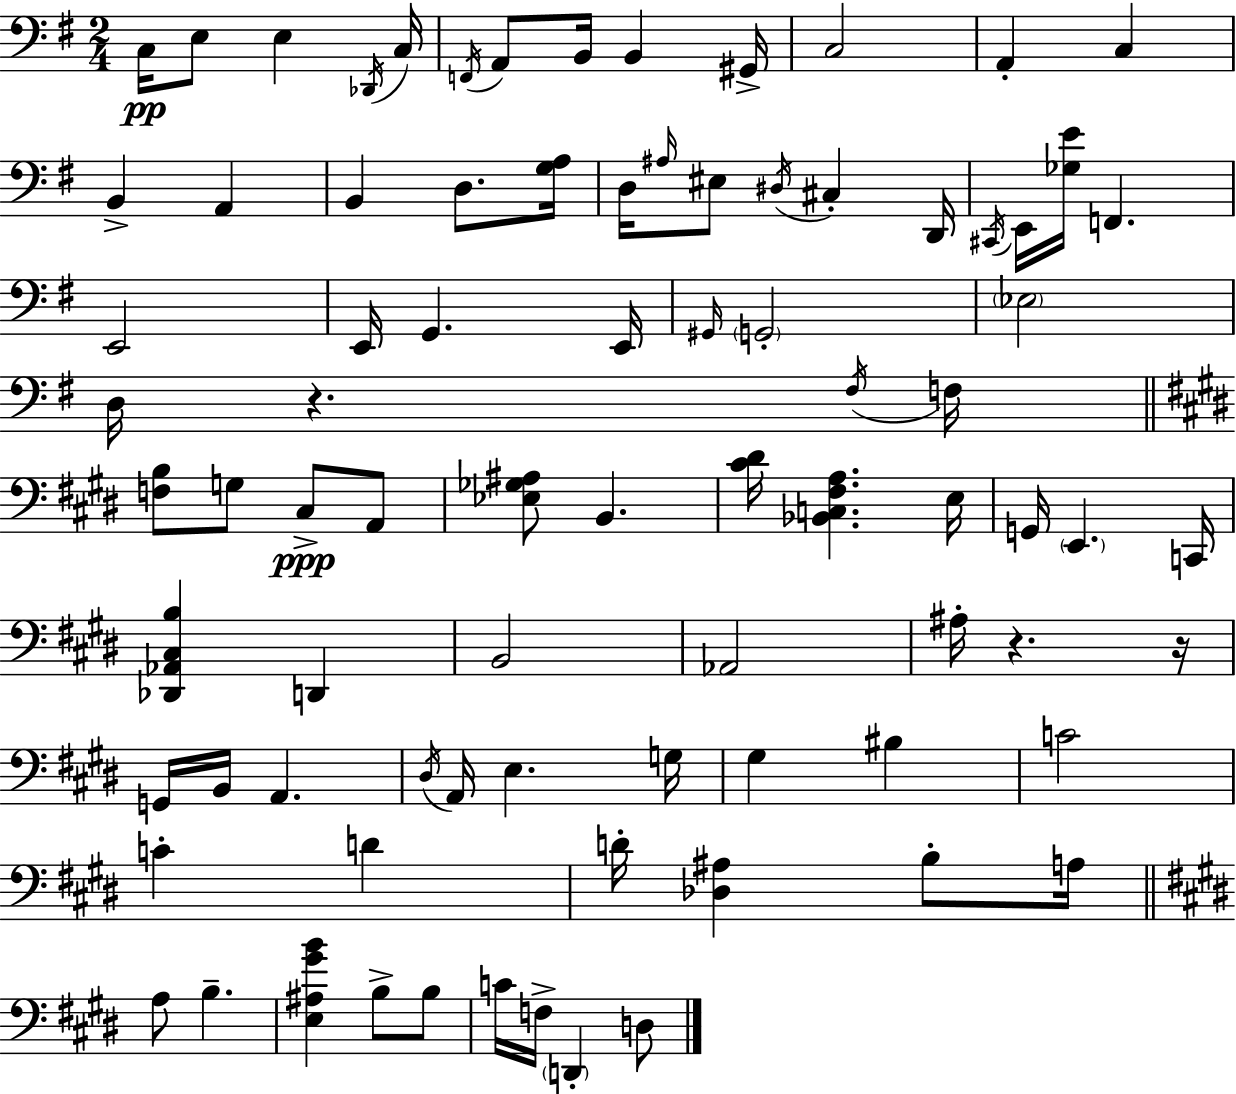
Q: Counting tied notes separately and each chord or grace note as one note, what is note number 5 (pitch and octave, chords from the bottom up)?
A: C3